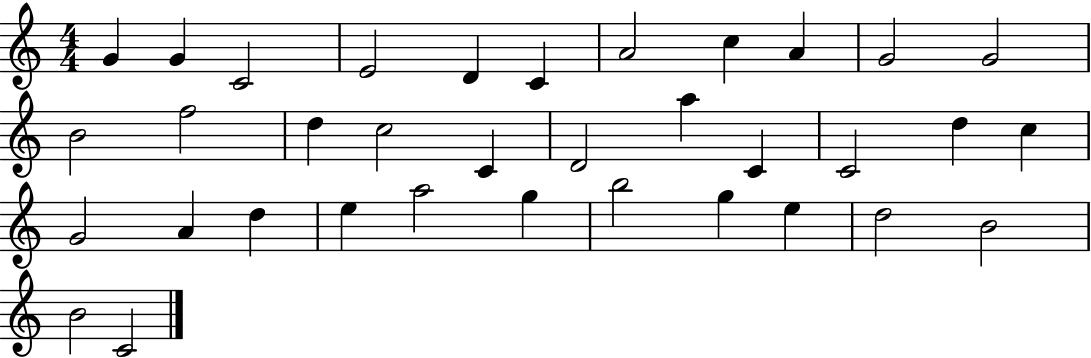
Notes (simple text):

G4/q G4/q C4/h E4/h D4/q C4/q A4/h C5/q A4/q G4/h G4/h B4/h F5/h D5/q C5/h C4/q D4/h A5/q C4/q C4/h D5/q C5/q G4/h A4/q D5/q E5/q A5/h G5/q B5/h G5/q E5/q D5/h B4/h B4/h C4/h